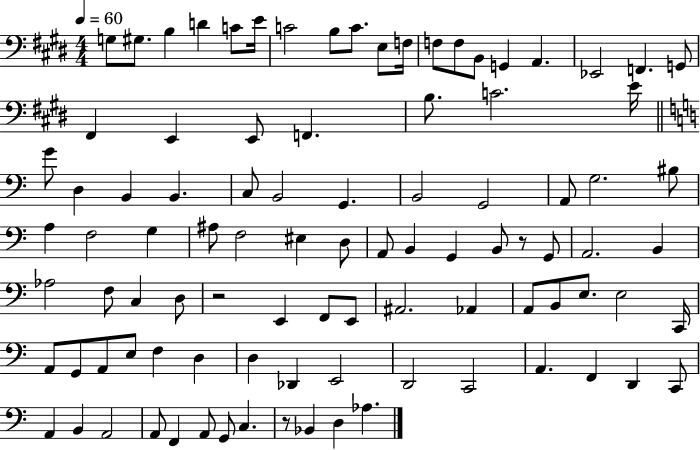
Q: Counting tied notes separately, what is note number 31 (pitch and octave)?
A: C3